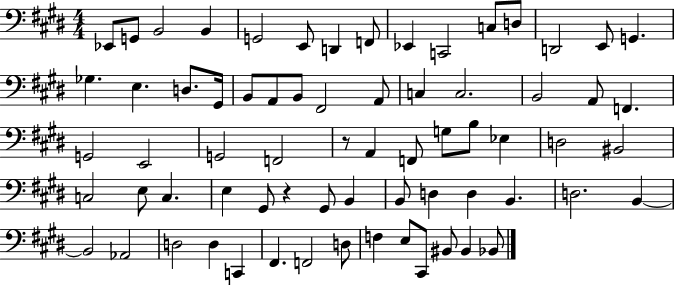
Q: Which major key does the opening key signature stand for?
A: E major